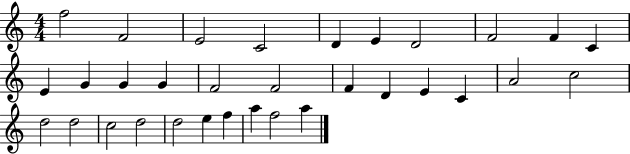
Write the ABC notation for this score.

X:1
T:
M:4/4
L:1/8
K:C
f4 F4 | E4 C4 | D2 E2 D4 | F4 F2 C2 |
E2 G2 G2 G2 | F4 F4 | F2 D2 E2 C2 | A4 c4 |
d4 d4 | c4 d4 | d4 e2 f2 | a2 f4 a2 |]